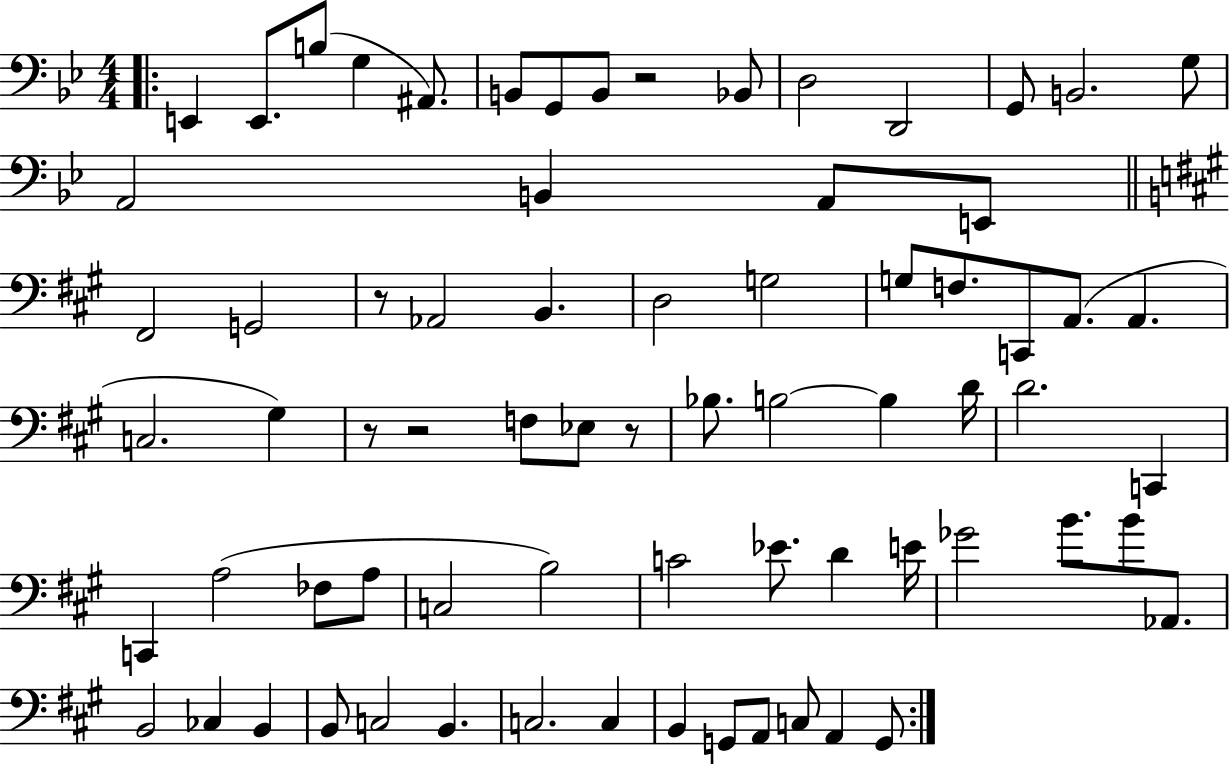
{
  \clef bass
  \numericTimeSignature
  \time 4/4
  \key bes \major
  \repeat volta 2 { \bar ".|:" e,4 e,8. b8( g4 ais,8.) | b,8 g,8 b,8 r2 bes,8 | d2 d,2 | g,8 b,2. g8 | \break a,2 b,4 a,8 e,8 | \bar "||" \break \key a \major fis,2 g,2 | r8 aes,2 b,4. | d2 g2 | g8 f8. c,8 a,8.( a,4. | \break c2. gis4) | r8 r2 f8 ees8 r8 | bes8. b2~ b4 d'16 | d'2. c,4 | \break c,4 a2( fes8 a8 | c2 b2) | c'2 ees'8. d'4 e'16 | ges'2 b'8. b'8 aes,8. | \break b,2 ces4 b,4 | b,8 c2 b,4. | c2. c4 | b,4 g,8 a,8 c8 a,4 g,8 | \break }
}